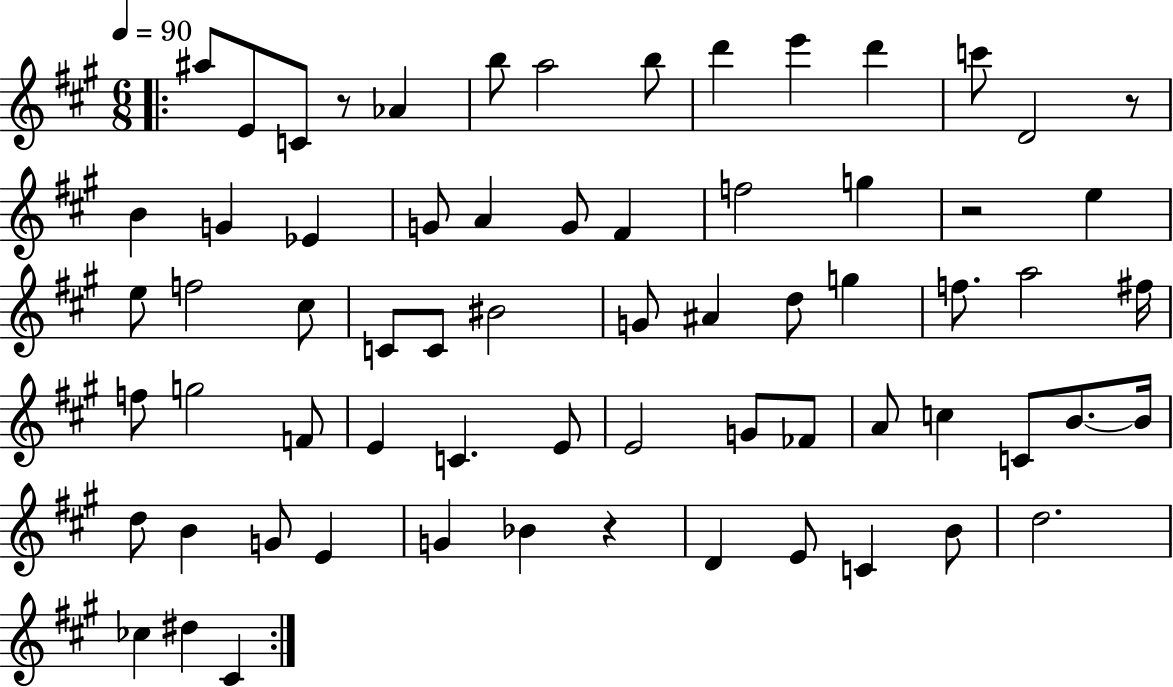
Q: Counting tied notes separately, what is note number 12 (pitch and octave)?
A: D4